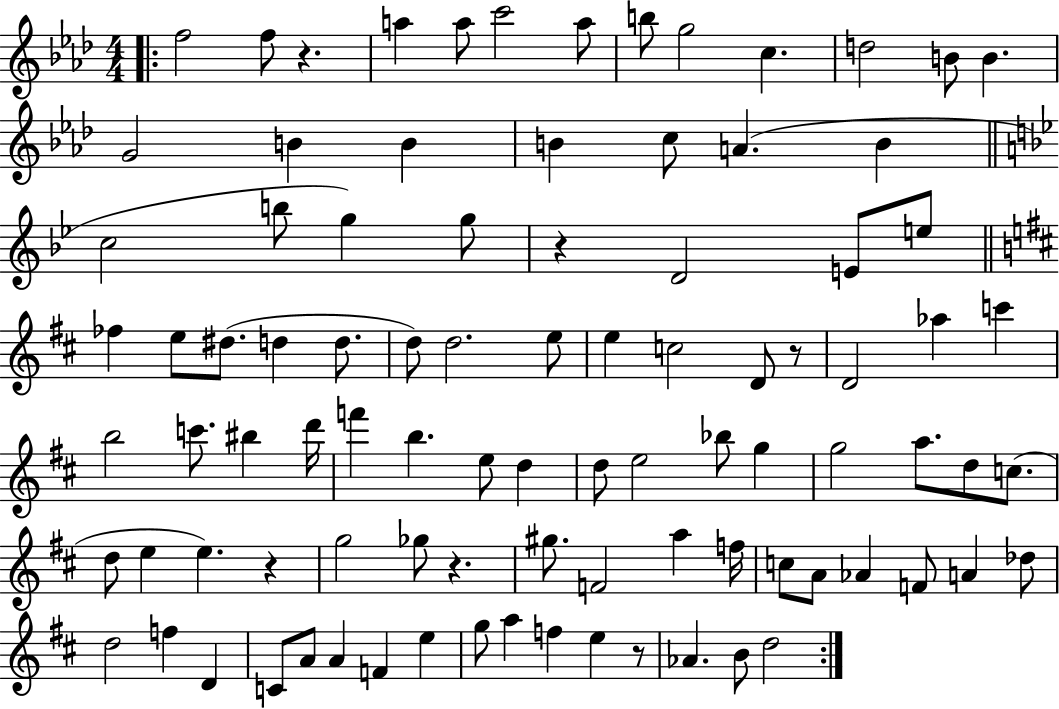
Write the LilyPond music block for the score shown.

{
  \clef treble
  \numericTimeSignature
  \time 4/4
  \key aes \major
  \repeat volta 2 { \bar ".|:" f''2 f''8 r4. | a''4 a''8 c'''2 a''8 | b''8 g''2 c''4. | d''2 b'8 b'4. | \break g'2 b'4 b'4 | b'4 c''8 a'4.( b'4 | \bar "||" \break \key bes \major c''2 b''8 g''4) g''8 | r4 d'2 e'8 e''8 | \bar "||" \break \key b \minor fes''4 e''8 dis''8.( d''4 d''8. | d''8) d''2. e''8 | e''4 c''2 d'8 r8 | d'2 aes''4 c'''4 | \break b''2 c'''8. bis''4 d'''16 | f'''4 b''4. e''8 d''4 | d''8 e''2 bes''8 g''4 | g''2 a''8. d''8 c''8.( | \break d''8 e''4 e''4.) r4 | g''2 ges''8 r4. | gis''8. f'2 a''4 f''16 | c''8 a'8 aes'4 f'8 a'4 des''8 | \break d''2 f''4 d'4 | c'8 a'8 a'4 f'4 e''4 | g''8 a''4 f''4 e''4 r8 | aes'4. b'8 d''2 | \break }
}